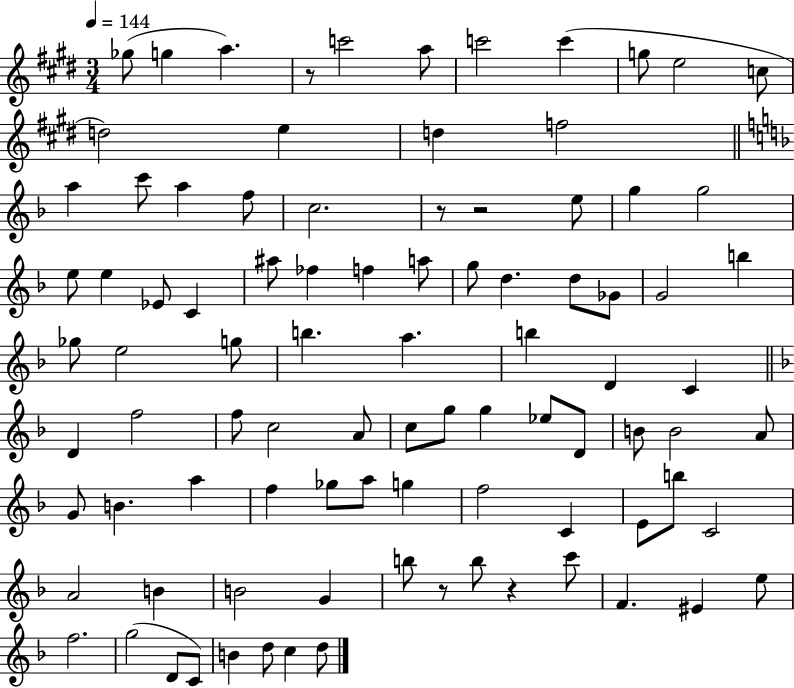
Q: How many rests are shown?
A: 5